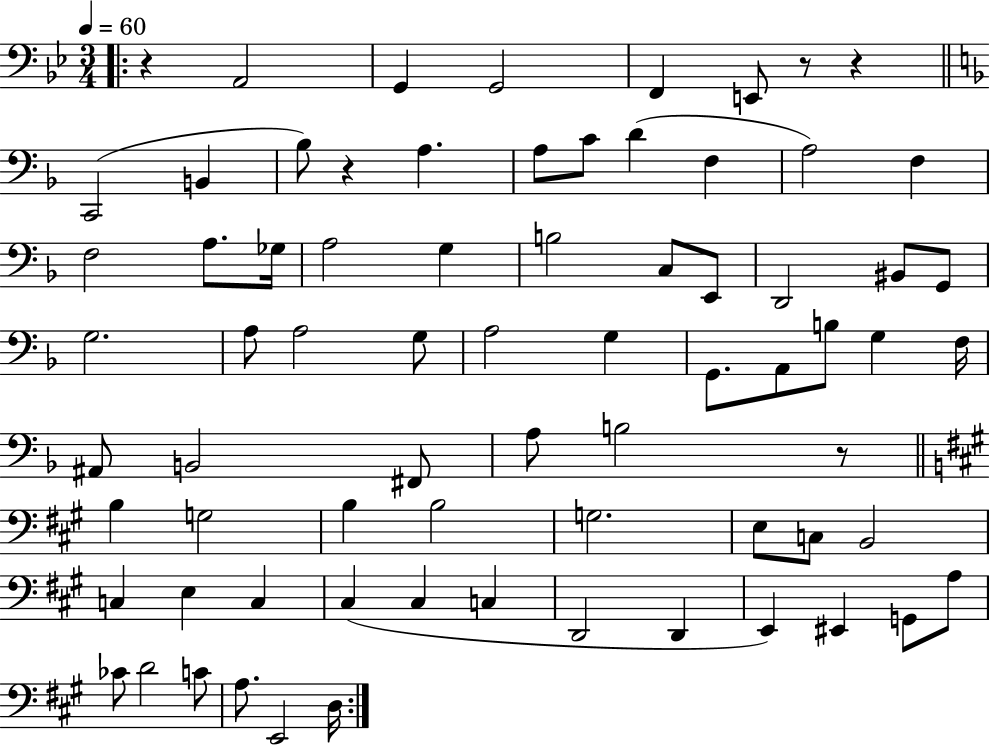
{
  \clef bass
  \numericTimeSignature
  \time 3/4
  \key bes \major
  \tempo 4 = 60
  \repeat volta 2 { \bar ".|:" r4 a,2 | g,4 g,2 | f,4 e,8 r8 r4 | \bar "||" \break \key d \minor c,2( b,4 | bes8) r4 a4. | a8 c'8 d'4( f4 | a2) f4 | \break f2 a8. ges16 | a2 g4 | b2 c8 e,8 | d,2 bis,8 g,8 | \break g2. | a8 a2 g8 | a2 g4 | g,8. a,8 b8 g4 f16 | \break ais,8 b,2 fis,8 | a8 b2 r8 | \bar "||" \break \key a \major b4 g2 | b4 b2 | g2. | e8 c8 b,2 | \break c4 e4 c4 | cis4( cis4 c4 | d,2 d,4 | e,4) eis,4 g,8 a8 | \break ces'8 d'2 c'8 | a8. e,2 d16 | }
}